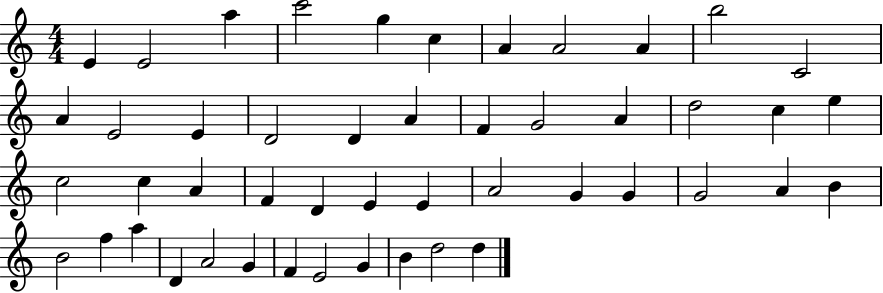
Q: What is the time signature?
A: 4/4